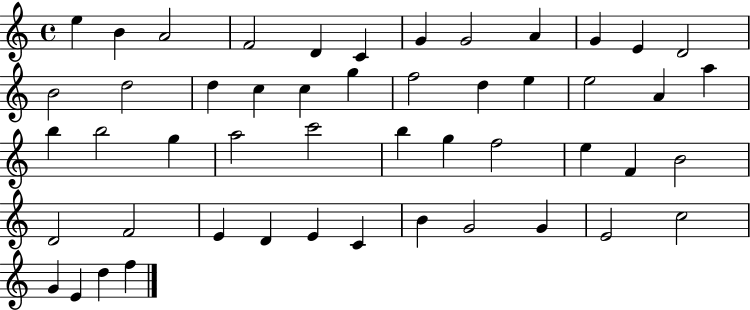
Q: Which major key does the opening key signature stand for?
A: C major